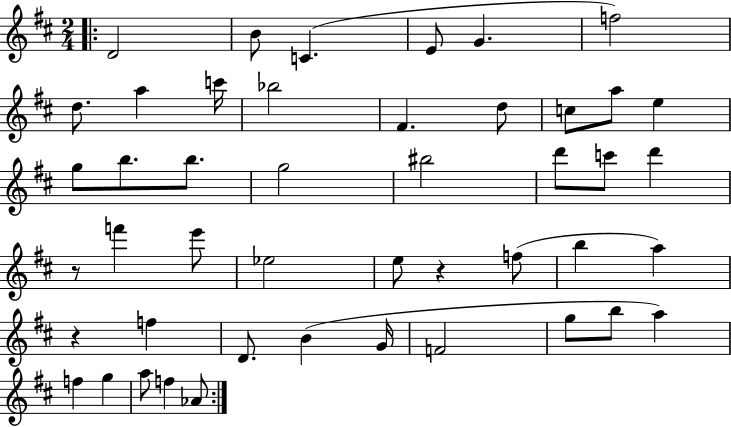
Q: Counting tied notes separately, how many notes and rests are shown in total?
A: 46